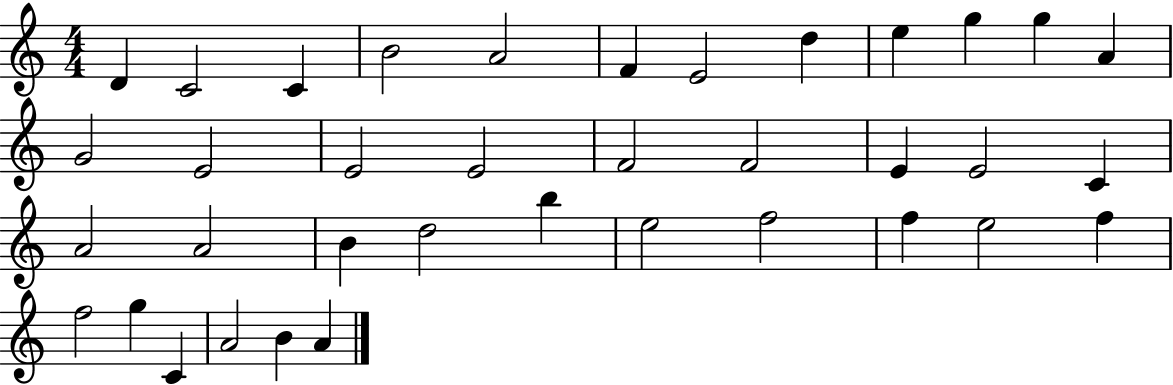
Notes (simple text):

D4/q C4/h C4/q B4/h A4/h F4/q E4/h D5/q E5/q G5/q G5/q A4/q G4/h E4/h E4/h E4/h F4/h F4/h E4/q E4/h C4/q A4/h A4/h B4/q D5/h B5/q E5/h F5/h F5/q E5/h F5/q F5/h G5/q C4/q A4/h B4/q A4/q